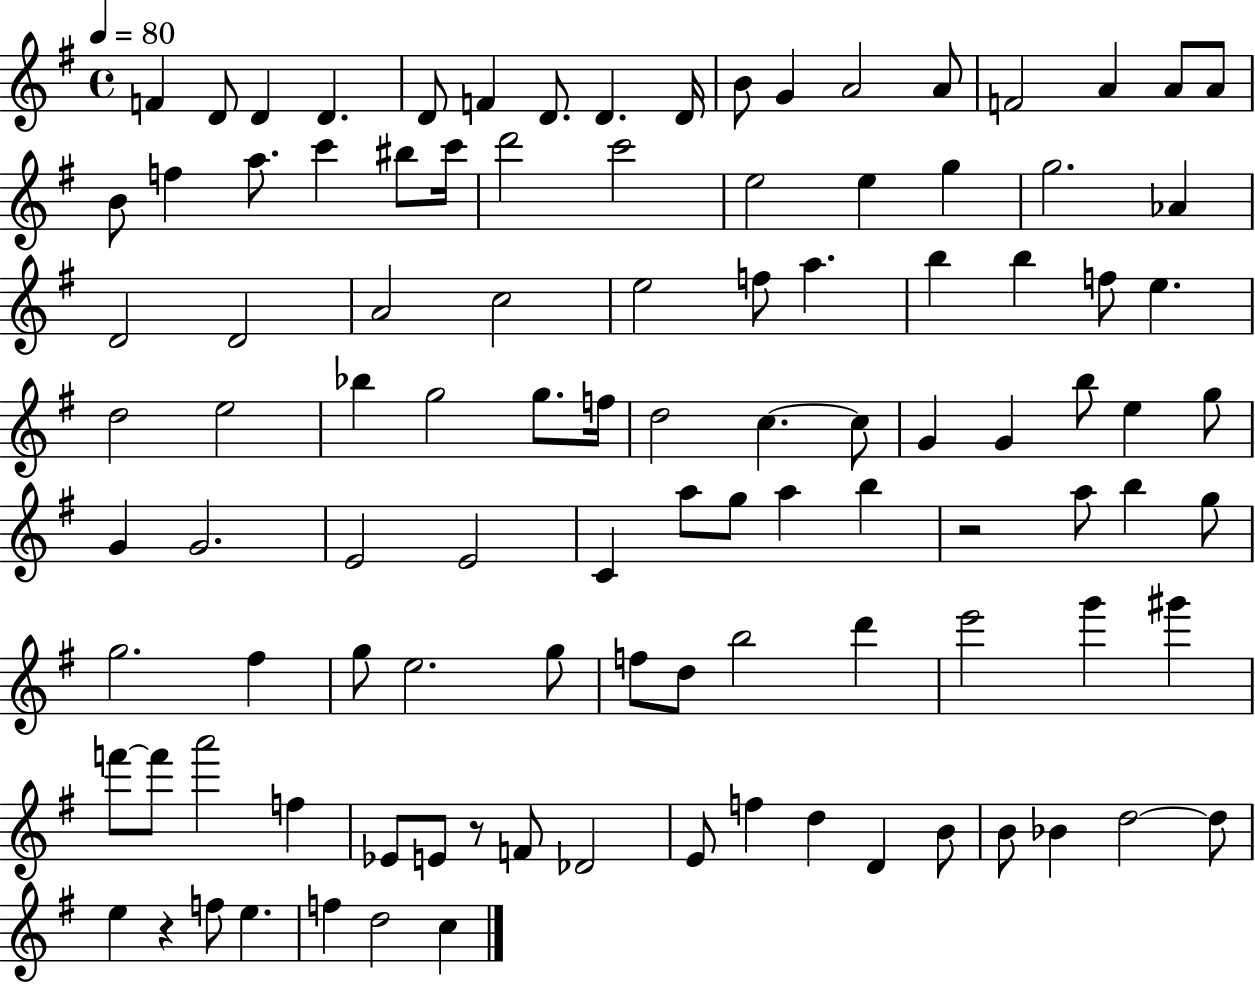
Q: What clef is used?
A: treble